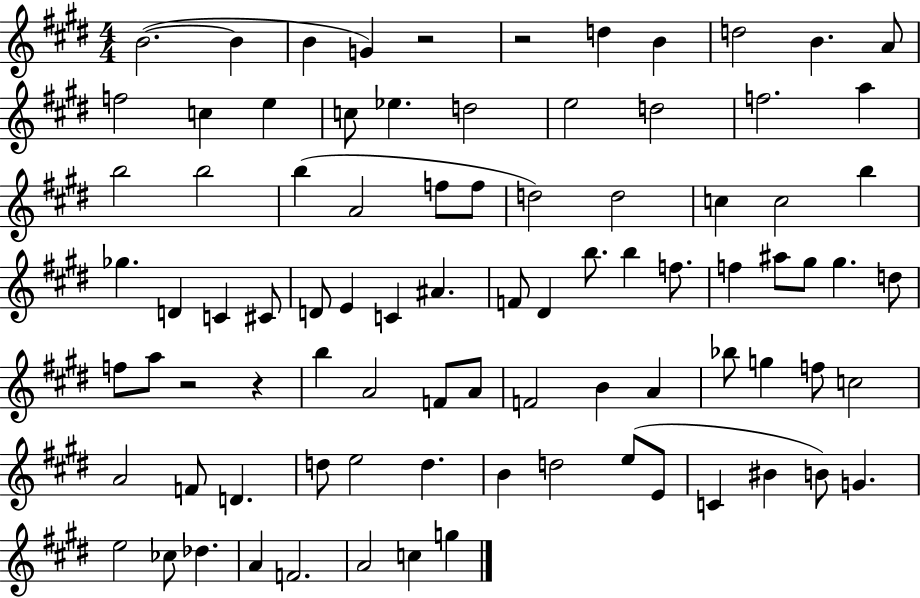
{
  \clef treble
  \numericTimeSignature
  \time 4/4
  \key e \major
  b'2.~( b'4 | b'4 g'4) r2 | r2 d''4 b'4 | d''2 b'4. a'8 | \break f''2 c''4 e''4 | c''8 ees''4. d''2 | e''2 d''2 | f''2. a''4 | \break b''2 b''2 | b''4( a'2 f''8 f''8 | d''2) d''2 | c''4 c''2 b''4 | \break ges''4. d'4 c'4 cis'8 | d'8 e'4 c'4 ais'4. | f'8 dis'4 b''8. b''4 f''8. | f''4 ais''8 gis''8 gis''4. d''8 | \break f''8 a''8 r2 r4 | b''4 a'2 f'8 a'8 | f'2 b'4 a'4 | bes''8 g''4 f''8 c''2 | \break a'2 f'8 d'4. | d''8 e''2 d''4. | b'4 d''2 e''8( e'8 | c'4 bis'4 b'8) g'4. | \break e''2 ces''8 des''4. | a'4 f'2. | a'2 c''4 g''4 | \bar "|."
}